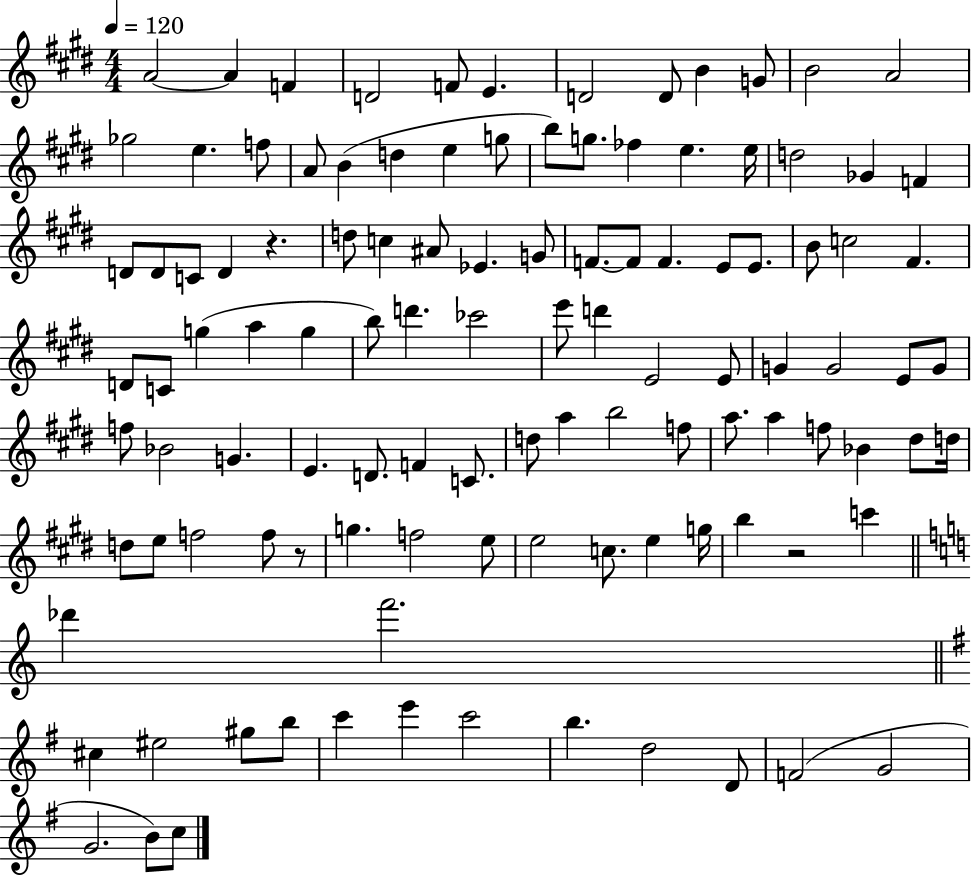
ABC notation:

X:1
T:
M:4/4
L:1/8
Q:1/4=120
K:E
A4- A2 =F2 | =D4 =F E3 | =D4 =D B2 =G | B4 A4 |
_g4 e3 =f | A (B2 =d2 e2 =g | b) =g3/2 _f2 e3 e/2 | =d4 _G2 =F2 |
=D =D =C =D2 z3 | =d =c2 ^A _E3 =G | =F3/2- =F =F3 E E3/2 | B =c4 F3 |
=D =C (=g2 a2 =g2 | b) =d'3 _c'4 | e' =d'2 E4 E | =G2 =G4 E =G |
=f _B4 =G3 | E3 =D3/2 =F2 =C3/2 | =d a2 b4 =f | a3/2 a2 =f _B2 d =d/2 |
=d e =f4 =f z | =g3 =f4 e | e4 =c3/2 e2 =g/2 | b2 z4 =c'2 ||
K:C
_d'2 f'6 ||
K:Em
^c2 ^e4 ^g b | c'2 e'2 c'4 | b3 d4 D | (=F4 G4 |
G6 B) c |]